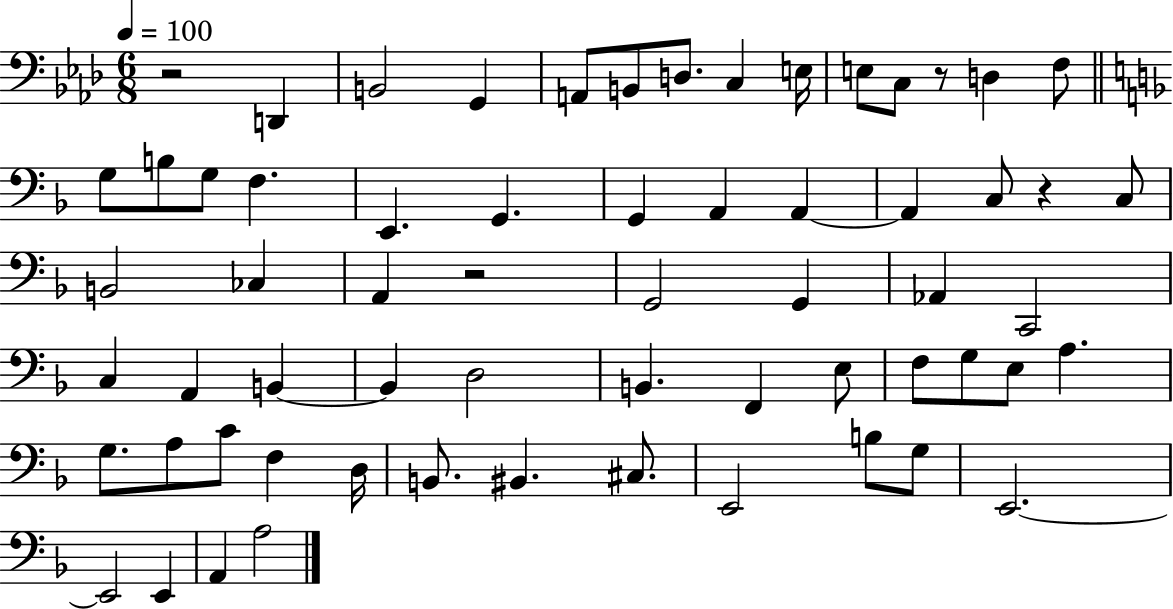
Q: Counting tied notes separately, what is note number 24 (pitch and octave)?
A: C3